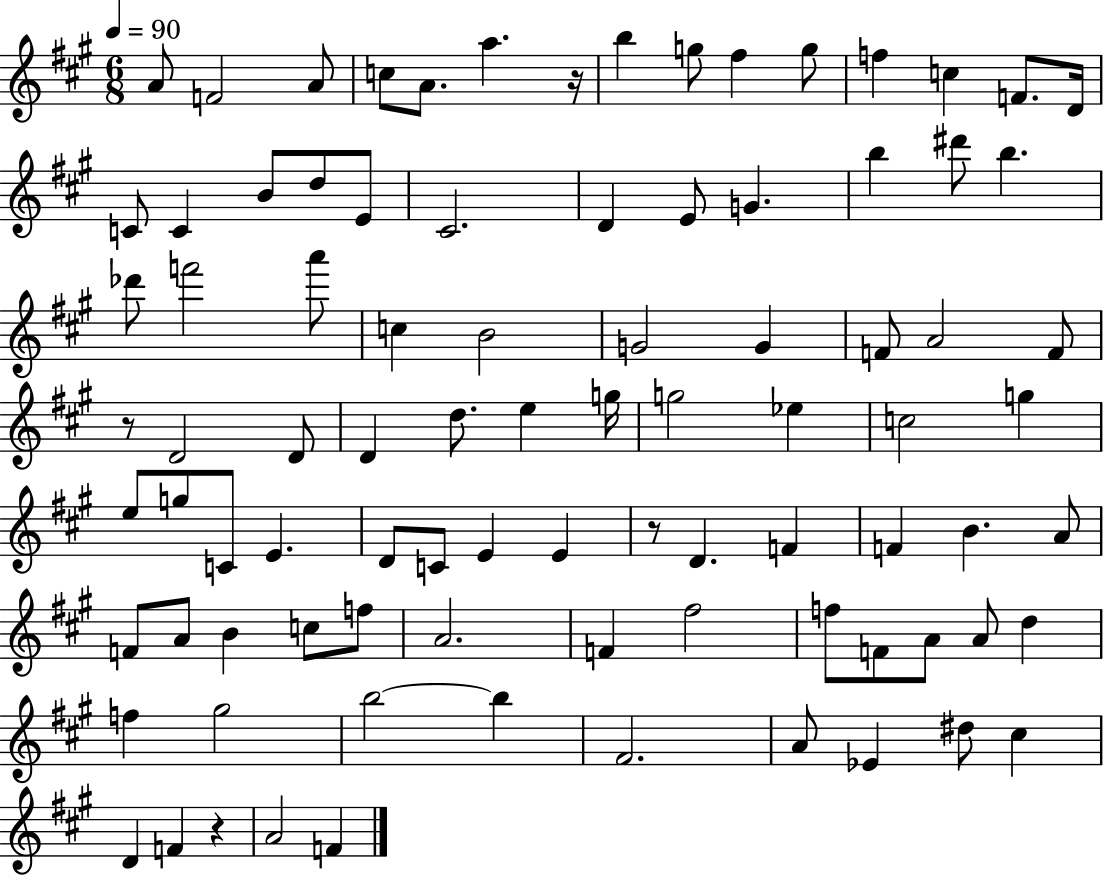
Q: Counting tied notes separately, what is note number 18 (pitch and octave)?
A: D5